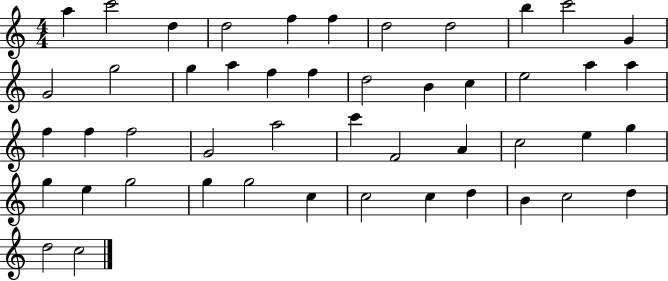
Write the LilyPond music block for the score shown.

{
  \clef treble
  \numericTimeSignature
  \time 4/4
  \key c \major
  a''4 c'''2 d''4 | d''2 f''4 f''4 | d''2 d''2 | b''4 c'''2 g'4 | \break g'2 g''2 | g''4 a''4 f''4 f''4 | d''2 b'4 c''4 | e''2 a''4 a''4 | \break f''4 f''4 f''2 | g'2 a''2 | c'''4 f'2 a'4 | c''2 e''4 g''4 | \break g''4 e''4 g''2 | g''4 g''2 c''4 | c''2 c''4 d''4 | b'4 c''2 d''4 | \break d''2 c''2 | \bar "|."
}